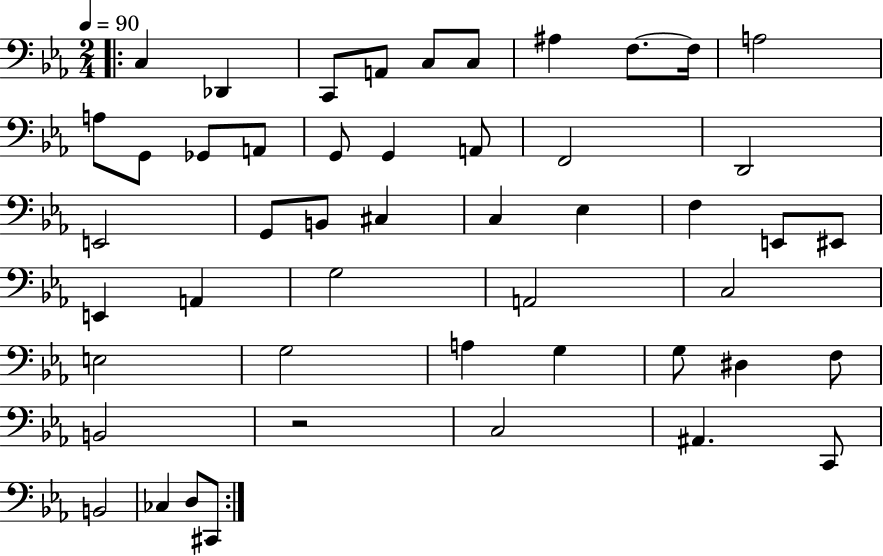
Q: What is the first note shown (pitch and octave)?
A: C3